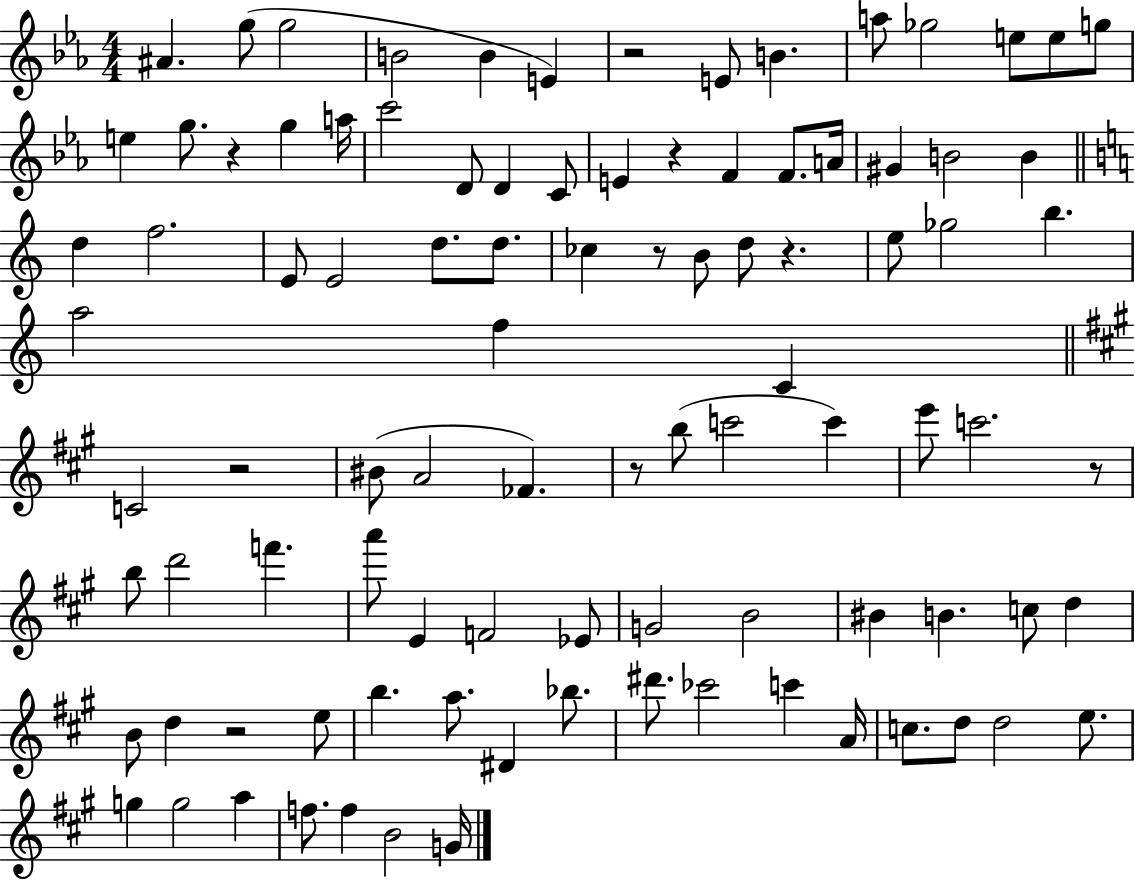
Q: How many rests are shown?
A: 9